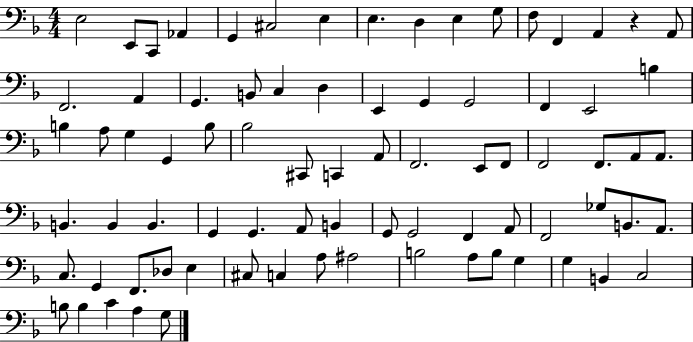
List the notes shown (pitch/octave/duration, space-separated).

E3/h E2/e C2/e Ab2/q G2/q C#3/h E3/q E3/q. D3/q E3/q G3/e F3/e F2/q A2/q R/q A2/e F2/h. A2/q G2/q. B2/e C3/q D3/q E2/q G2/q G2/h F2/q E2/h B3/q B3/q A3/e G3/q G2/q B3/e Bb3/h C#2/e C2/q A2/e F2/h. E2/e F2/e F2/h F2/e. A2/e A2/e. B2/q. B2/q B2/q. G2/q G2/q. A2/e B2/q G2/e G2/h F2/q A2/e F2/h Gb3/e B2/e. A2/e. C3/e. G2/q F2/e. Db3/e E3/q C#3/e C3/q A3/e A#3/h B3/h A3/e B3/e G3/q G3/q B2/q C3/h B3/e B3/q C4/q A3/q G3/e